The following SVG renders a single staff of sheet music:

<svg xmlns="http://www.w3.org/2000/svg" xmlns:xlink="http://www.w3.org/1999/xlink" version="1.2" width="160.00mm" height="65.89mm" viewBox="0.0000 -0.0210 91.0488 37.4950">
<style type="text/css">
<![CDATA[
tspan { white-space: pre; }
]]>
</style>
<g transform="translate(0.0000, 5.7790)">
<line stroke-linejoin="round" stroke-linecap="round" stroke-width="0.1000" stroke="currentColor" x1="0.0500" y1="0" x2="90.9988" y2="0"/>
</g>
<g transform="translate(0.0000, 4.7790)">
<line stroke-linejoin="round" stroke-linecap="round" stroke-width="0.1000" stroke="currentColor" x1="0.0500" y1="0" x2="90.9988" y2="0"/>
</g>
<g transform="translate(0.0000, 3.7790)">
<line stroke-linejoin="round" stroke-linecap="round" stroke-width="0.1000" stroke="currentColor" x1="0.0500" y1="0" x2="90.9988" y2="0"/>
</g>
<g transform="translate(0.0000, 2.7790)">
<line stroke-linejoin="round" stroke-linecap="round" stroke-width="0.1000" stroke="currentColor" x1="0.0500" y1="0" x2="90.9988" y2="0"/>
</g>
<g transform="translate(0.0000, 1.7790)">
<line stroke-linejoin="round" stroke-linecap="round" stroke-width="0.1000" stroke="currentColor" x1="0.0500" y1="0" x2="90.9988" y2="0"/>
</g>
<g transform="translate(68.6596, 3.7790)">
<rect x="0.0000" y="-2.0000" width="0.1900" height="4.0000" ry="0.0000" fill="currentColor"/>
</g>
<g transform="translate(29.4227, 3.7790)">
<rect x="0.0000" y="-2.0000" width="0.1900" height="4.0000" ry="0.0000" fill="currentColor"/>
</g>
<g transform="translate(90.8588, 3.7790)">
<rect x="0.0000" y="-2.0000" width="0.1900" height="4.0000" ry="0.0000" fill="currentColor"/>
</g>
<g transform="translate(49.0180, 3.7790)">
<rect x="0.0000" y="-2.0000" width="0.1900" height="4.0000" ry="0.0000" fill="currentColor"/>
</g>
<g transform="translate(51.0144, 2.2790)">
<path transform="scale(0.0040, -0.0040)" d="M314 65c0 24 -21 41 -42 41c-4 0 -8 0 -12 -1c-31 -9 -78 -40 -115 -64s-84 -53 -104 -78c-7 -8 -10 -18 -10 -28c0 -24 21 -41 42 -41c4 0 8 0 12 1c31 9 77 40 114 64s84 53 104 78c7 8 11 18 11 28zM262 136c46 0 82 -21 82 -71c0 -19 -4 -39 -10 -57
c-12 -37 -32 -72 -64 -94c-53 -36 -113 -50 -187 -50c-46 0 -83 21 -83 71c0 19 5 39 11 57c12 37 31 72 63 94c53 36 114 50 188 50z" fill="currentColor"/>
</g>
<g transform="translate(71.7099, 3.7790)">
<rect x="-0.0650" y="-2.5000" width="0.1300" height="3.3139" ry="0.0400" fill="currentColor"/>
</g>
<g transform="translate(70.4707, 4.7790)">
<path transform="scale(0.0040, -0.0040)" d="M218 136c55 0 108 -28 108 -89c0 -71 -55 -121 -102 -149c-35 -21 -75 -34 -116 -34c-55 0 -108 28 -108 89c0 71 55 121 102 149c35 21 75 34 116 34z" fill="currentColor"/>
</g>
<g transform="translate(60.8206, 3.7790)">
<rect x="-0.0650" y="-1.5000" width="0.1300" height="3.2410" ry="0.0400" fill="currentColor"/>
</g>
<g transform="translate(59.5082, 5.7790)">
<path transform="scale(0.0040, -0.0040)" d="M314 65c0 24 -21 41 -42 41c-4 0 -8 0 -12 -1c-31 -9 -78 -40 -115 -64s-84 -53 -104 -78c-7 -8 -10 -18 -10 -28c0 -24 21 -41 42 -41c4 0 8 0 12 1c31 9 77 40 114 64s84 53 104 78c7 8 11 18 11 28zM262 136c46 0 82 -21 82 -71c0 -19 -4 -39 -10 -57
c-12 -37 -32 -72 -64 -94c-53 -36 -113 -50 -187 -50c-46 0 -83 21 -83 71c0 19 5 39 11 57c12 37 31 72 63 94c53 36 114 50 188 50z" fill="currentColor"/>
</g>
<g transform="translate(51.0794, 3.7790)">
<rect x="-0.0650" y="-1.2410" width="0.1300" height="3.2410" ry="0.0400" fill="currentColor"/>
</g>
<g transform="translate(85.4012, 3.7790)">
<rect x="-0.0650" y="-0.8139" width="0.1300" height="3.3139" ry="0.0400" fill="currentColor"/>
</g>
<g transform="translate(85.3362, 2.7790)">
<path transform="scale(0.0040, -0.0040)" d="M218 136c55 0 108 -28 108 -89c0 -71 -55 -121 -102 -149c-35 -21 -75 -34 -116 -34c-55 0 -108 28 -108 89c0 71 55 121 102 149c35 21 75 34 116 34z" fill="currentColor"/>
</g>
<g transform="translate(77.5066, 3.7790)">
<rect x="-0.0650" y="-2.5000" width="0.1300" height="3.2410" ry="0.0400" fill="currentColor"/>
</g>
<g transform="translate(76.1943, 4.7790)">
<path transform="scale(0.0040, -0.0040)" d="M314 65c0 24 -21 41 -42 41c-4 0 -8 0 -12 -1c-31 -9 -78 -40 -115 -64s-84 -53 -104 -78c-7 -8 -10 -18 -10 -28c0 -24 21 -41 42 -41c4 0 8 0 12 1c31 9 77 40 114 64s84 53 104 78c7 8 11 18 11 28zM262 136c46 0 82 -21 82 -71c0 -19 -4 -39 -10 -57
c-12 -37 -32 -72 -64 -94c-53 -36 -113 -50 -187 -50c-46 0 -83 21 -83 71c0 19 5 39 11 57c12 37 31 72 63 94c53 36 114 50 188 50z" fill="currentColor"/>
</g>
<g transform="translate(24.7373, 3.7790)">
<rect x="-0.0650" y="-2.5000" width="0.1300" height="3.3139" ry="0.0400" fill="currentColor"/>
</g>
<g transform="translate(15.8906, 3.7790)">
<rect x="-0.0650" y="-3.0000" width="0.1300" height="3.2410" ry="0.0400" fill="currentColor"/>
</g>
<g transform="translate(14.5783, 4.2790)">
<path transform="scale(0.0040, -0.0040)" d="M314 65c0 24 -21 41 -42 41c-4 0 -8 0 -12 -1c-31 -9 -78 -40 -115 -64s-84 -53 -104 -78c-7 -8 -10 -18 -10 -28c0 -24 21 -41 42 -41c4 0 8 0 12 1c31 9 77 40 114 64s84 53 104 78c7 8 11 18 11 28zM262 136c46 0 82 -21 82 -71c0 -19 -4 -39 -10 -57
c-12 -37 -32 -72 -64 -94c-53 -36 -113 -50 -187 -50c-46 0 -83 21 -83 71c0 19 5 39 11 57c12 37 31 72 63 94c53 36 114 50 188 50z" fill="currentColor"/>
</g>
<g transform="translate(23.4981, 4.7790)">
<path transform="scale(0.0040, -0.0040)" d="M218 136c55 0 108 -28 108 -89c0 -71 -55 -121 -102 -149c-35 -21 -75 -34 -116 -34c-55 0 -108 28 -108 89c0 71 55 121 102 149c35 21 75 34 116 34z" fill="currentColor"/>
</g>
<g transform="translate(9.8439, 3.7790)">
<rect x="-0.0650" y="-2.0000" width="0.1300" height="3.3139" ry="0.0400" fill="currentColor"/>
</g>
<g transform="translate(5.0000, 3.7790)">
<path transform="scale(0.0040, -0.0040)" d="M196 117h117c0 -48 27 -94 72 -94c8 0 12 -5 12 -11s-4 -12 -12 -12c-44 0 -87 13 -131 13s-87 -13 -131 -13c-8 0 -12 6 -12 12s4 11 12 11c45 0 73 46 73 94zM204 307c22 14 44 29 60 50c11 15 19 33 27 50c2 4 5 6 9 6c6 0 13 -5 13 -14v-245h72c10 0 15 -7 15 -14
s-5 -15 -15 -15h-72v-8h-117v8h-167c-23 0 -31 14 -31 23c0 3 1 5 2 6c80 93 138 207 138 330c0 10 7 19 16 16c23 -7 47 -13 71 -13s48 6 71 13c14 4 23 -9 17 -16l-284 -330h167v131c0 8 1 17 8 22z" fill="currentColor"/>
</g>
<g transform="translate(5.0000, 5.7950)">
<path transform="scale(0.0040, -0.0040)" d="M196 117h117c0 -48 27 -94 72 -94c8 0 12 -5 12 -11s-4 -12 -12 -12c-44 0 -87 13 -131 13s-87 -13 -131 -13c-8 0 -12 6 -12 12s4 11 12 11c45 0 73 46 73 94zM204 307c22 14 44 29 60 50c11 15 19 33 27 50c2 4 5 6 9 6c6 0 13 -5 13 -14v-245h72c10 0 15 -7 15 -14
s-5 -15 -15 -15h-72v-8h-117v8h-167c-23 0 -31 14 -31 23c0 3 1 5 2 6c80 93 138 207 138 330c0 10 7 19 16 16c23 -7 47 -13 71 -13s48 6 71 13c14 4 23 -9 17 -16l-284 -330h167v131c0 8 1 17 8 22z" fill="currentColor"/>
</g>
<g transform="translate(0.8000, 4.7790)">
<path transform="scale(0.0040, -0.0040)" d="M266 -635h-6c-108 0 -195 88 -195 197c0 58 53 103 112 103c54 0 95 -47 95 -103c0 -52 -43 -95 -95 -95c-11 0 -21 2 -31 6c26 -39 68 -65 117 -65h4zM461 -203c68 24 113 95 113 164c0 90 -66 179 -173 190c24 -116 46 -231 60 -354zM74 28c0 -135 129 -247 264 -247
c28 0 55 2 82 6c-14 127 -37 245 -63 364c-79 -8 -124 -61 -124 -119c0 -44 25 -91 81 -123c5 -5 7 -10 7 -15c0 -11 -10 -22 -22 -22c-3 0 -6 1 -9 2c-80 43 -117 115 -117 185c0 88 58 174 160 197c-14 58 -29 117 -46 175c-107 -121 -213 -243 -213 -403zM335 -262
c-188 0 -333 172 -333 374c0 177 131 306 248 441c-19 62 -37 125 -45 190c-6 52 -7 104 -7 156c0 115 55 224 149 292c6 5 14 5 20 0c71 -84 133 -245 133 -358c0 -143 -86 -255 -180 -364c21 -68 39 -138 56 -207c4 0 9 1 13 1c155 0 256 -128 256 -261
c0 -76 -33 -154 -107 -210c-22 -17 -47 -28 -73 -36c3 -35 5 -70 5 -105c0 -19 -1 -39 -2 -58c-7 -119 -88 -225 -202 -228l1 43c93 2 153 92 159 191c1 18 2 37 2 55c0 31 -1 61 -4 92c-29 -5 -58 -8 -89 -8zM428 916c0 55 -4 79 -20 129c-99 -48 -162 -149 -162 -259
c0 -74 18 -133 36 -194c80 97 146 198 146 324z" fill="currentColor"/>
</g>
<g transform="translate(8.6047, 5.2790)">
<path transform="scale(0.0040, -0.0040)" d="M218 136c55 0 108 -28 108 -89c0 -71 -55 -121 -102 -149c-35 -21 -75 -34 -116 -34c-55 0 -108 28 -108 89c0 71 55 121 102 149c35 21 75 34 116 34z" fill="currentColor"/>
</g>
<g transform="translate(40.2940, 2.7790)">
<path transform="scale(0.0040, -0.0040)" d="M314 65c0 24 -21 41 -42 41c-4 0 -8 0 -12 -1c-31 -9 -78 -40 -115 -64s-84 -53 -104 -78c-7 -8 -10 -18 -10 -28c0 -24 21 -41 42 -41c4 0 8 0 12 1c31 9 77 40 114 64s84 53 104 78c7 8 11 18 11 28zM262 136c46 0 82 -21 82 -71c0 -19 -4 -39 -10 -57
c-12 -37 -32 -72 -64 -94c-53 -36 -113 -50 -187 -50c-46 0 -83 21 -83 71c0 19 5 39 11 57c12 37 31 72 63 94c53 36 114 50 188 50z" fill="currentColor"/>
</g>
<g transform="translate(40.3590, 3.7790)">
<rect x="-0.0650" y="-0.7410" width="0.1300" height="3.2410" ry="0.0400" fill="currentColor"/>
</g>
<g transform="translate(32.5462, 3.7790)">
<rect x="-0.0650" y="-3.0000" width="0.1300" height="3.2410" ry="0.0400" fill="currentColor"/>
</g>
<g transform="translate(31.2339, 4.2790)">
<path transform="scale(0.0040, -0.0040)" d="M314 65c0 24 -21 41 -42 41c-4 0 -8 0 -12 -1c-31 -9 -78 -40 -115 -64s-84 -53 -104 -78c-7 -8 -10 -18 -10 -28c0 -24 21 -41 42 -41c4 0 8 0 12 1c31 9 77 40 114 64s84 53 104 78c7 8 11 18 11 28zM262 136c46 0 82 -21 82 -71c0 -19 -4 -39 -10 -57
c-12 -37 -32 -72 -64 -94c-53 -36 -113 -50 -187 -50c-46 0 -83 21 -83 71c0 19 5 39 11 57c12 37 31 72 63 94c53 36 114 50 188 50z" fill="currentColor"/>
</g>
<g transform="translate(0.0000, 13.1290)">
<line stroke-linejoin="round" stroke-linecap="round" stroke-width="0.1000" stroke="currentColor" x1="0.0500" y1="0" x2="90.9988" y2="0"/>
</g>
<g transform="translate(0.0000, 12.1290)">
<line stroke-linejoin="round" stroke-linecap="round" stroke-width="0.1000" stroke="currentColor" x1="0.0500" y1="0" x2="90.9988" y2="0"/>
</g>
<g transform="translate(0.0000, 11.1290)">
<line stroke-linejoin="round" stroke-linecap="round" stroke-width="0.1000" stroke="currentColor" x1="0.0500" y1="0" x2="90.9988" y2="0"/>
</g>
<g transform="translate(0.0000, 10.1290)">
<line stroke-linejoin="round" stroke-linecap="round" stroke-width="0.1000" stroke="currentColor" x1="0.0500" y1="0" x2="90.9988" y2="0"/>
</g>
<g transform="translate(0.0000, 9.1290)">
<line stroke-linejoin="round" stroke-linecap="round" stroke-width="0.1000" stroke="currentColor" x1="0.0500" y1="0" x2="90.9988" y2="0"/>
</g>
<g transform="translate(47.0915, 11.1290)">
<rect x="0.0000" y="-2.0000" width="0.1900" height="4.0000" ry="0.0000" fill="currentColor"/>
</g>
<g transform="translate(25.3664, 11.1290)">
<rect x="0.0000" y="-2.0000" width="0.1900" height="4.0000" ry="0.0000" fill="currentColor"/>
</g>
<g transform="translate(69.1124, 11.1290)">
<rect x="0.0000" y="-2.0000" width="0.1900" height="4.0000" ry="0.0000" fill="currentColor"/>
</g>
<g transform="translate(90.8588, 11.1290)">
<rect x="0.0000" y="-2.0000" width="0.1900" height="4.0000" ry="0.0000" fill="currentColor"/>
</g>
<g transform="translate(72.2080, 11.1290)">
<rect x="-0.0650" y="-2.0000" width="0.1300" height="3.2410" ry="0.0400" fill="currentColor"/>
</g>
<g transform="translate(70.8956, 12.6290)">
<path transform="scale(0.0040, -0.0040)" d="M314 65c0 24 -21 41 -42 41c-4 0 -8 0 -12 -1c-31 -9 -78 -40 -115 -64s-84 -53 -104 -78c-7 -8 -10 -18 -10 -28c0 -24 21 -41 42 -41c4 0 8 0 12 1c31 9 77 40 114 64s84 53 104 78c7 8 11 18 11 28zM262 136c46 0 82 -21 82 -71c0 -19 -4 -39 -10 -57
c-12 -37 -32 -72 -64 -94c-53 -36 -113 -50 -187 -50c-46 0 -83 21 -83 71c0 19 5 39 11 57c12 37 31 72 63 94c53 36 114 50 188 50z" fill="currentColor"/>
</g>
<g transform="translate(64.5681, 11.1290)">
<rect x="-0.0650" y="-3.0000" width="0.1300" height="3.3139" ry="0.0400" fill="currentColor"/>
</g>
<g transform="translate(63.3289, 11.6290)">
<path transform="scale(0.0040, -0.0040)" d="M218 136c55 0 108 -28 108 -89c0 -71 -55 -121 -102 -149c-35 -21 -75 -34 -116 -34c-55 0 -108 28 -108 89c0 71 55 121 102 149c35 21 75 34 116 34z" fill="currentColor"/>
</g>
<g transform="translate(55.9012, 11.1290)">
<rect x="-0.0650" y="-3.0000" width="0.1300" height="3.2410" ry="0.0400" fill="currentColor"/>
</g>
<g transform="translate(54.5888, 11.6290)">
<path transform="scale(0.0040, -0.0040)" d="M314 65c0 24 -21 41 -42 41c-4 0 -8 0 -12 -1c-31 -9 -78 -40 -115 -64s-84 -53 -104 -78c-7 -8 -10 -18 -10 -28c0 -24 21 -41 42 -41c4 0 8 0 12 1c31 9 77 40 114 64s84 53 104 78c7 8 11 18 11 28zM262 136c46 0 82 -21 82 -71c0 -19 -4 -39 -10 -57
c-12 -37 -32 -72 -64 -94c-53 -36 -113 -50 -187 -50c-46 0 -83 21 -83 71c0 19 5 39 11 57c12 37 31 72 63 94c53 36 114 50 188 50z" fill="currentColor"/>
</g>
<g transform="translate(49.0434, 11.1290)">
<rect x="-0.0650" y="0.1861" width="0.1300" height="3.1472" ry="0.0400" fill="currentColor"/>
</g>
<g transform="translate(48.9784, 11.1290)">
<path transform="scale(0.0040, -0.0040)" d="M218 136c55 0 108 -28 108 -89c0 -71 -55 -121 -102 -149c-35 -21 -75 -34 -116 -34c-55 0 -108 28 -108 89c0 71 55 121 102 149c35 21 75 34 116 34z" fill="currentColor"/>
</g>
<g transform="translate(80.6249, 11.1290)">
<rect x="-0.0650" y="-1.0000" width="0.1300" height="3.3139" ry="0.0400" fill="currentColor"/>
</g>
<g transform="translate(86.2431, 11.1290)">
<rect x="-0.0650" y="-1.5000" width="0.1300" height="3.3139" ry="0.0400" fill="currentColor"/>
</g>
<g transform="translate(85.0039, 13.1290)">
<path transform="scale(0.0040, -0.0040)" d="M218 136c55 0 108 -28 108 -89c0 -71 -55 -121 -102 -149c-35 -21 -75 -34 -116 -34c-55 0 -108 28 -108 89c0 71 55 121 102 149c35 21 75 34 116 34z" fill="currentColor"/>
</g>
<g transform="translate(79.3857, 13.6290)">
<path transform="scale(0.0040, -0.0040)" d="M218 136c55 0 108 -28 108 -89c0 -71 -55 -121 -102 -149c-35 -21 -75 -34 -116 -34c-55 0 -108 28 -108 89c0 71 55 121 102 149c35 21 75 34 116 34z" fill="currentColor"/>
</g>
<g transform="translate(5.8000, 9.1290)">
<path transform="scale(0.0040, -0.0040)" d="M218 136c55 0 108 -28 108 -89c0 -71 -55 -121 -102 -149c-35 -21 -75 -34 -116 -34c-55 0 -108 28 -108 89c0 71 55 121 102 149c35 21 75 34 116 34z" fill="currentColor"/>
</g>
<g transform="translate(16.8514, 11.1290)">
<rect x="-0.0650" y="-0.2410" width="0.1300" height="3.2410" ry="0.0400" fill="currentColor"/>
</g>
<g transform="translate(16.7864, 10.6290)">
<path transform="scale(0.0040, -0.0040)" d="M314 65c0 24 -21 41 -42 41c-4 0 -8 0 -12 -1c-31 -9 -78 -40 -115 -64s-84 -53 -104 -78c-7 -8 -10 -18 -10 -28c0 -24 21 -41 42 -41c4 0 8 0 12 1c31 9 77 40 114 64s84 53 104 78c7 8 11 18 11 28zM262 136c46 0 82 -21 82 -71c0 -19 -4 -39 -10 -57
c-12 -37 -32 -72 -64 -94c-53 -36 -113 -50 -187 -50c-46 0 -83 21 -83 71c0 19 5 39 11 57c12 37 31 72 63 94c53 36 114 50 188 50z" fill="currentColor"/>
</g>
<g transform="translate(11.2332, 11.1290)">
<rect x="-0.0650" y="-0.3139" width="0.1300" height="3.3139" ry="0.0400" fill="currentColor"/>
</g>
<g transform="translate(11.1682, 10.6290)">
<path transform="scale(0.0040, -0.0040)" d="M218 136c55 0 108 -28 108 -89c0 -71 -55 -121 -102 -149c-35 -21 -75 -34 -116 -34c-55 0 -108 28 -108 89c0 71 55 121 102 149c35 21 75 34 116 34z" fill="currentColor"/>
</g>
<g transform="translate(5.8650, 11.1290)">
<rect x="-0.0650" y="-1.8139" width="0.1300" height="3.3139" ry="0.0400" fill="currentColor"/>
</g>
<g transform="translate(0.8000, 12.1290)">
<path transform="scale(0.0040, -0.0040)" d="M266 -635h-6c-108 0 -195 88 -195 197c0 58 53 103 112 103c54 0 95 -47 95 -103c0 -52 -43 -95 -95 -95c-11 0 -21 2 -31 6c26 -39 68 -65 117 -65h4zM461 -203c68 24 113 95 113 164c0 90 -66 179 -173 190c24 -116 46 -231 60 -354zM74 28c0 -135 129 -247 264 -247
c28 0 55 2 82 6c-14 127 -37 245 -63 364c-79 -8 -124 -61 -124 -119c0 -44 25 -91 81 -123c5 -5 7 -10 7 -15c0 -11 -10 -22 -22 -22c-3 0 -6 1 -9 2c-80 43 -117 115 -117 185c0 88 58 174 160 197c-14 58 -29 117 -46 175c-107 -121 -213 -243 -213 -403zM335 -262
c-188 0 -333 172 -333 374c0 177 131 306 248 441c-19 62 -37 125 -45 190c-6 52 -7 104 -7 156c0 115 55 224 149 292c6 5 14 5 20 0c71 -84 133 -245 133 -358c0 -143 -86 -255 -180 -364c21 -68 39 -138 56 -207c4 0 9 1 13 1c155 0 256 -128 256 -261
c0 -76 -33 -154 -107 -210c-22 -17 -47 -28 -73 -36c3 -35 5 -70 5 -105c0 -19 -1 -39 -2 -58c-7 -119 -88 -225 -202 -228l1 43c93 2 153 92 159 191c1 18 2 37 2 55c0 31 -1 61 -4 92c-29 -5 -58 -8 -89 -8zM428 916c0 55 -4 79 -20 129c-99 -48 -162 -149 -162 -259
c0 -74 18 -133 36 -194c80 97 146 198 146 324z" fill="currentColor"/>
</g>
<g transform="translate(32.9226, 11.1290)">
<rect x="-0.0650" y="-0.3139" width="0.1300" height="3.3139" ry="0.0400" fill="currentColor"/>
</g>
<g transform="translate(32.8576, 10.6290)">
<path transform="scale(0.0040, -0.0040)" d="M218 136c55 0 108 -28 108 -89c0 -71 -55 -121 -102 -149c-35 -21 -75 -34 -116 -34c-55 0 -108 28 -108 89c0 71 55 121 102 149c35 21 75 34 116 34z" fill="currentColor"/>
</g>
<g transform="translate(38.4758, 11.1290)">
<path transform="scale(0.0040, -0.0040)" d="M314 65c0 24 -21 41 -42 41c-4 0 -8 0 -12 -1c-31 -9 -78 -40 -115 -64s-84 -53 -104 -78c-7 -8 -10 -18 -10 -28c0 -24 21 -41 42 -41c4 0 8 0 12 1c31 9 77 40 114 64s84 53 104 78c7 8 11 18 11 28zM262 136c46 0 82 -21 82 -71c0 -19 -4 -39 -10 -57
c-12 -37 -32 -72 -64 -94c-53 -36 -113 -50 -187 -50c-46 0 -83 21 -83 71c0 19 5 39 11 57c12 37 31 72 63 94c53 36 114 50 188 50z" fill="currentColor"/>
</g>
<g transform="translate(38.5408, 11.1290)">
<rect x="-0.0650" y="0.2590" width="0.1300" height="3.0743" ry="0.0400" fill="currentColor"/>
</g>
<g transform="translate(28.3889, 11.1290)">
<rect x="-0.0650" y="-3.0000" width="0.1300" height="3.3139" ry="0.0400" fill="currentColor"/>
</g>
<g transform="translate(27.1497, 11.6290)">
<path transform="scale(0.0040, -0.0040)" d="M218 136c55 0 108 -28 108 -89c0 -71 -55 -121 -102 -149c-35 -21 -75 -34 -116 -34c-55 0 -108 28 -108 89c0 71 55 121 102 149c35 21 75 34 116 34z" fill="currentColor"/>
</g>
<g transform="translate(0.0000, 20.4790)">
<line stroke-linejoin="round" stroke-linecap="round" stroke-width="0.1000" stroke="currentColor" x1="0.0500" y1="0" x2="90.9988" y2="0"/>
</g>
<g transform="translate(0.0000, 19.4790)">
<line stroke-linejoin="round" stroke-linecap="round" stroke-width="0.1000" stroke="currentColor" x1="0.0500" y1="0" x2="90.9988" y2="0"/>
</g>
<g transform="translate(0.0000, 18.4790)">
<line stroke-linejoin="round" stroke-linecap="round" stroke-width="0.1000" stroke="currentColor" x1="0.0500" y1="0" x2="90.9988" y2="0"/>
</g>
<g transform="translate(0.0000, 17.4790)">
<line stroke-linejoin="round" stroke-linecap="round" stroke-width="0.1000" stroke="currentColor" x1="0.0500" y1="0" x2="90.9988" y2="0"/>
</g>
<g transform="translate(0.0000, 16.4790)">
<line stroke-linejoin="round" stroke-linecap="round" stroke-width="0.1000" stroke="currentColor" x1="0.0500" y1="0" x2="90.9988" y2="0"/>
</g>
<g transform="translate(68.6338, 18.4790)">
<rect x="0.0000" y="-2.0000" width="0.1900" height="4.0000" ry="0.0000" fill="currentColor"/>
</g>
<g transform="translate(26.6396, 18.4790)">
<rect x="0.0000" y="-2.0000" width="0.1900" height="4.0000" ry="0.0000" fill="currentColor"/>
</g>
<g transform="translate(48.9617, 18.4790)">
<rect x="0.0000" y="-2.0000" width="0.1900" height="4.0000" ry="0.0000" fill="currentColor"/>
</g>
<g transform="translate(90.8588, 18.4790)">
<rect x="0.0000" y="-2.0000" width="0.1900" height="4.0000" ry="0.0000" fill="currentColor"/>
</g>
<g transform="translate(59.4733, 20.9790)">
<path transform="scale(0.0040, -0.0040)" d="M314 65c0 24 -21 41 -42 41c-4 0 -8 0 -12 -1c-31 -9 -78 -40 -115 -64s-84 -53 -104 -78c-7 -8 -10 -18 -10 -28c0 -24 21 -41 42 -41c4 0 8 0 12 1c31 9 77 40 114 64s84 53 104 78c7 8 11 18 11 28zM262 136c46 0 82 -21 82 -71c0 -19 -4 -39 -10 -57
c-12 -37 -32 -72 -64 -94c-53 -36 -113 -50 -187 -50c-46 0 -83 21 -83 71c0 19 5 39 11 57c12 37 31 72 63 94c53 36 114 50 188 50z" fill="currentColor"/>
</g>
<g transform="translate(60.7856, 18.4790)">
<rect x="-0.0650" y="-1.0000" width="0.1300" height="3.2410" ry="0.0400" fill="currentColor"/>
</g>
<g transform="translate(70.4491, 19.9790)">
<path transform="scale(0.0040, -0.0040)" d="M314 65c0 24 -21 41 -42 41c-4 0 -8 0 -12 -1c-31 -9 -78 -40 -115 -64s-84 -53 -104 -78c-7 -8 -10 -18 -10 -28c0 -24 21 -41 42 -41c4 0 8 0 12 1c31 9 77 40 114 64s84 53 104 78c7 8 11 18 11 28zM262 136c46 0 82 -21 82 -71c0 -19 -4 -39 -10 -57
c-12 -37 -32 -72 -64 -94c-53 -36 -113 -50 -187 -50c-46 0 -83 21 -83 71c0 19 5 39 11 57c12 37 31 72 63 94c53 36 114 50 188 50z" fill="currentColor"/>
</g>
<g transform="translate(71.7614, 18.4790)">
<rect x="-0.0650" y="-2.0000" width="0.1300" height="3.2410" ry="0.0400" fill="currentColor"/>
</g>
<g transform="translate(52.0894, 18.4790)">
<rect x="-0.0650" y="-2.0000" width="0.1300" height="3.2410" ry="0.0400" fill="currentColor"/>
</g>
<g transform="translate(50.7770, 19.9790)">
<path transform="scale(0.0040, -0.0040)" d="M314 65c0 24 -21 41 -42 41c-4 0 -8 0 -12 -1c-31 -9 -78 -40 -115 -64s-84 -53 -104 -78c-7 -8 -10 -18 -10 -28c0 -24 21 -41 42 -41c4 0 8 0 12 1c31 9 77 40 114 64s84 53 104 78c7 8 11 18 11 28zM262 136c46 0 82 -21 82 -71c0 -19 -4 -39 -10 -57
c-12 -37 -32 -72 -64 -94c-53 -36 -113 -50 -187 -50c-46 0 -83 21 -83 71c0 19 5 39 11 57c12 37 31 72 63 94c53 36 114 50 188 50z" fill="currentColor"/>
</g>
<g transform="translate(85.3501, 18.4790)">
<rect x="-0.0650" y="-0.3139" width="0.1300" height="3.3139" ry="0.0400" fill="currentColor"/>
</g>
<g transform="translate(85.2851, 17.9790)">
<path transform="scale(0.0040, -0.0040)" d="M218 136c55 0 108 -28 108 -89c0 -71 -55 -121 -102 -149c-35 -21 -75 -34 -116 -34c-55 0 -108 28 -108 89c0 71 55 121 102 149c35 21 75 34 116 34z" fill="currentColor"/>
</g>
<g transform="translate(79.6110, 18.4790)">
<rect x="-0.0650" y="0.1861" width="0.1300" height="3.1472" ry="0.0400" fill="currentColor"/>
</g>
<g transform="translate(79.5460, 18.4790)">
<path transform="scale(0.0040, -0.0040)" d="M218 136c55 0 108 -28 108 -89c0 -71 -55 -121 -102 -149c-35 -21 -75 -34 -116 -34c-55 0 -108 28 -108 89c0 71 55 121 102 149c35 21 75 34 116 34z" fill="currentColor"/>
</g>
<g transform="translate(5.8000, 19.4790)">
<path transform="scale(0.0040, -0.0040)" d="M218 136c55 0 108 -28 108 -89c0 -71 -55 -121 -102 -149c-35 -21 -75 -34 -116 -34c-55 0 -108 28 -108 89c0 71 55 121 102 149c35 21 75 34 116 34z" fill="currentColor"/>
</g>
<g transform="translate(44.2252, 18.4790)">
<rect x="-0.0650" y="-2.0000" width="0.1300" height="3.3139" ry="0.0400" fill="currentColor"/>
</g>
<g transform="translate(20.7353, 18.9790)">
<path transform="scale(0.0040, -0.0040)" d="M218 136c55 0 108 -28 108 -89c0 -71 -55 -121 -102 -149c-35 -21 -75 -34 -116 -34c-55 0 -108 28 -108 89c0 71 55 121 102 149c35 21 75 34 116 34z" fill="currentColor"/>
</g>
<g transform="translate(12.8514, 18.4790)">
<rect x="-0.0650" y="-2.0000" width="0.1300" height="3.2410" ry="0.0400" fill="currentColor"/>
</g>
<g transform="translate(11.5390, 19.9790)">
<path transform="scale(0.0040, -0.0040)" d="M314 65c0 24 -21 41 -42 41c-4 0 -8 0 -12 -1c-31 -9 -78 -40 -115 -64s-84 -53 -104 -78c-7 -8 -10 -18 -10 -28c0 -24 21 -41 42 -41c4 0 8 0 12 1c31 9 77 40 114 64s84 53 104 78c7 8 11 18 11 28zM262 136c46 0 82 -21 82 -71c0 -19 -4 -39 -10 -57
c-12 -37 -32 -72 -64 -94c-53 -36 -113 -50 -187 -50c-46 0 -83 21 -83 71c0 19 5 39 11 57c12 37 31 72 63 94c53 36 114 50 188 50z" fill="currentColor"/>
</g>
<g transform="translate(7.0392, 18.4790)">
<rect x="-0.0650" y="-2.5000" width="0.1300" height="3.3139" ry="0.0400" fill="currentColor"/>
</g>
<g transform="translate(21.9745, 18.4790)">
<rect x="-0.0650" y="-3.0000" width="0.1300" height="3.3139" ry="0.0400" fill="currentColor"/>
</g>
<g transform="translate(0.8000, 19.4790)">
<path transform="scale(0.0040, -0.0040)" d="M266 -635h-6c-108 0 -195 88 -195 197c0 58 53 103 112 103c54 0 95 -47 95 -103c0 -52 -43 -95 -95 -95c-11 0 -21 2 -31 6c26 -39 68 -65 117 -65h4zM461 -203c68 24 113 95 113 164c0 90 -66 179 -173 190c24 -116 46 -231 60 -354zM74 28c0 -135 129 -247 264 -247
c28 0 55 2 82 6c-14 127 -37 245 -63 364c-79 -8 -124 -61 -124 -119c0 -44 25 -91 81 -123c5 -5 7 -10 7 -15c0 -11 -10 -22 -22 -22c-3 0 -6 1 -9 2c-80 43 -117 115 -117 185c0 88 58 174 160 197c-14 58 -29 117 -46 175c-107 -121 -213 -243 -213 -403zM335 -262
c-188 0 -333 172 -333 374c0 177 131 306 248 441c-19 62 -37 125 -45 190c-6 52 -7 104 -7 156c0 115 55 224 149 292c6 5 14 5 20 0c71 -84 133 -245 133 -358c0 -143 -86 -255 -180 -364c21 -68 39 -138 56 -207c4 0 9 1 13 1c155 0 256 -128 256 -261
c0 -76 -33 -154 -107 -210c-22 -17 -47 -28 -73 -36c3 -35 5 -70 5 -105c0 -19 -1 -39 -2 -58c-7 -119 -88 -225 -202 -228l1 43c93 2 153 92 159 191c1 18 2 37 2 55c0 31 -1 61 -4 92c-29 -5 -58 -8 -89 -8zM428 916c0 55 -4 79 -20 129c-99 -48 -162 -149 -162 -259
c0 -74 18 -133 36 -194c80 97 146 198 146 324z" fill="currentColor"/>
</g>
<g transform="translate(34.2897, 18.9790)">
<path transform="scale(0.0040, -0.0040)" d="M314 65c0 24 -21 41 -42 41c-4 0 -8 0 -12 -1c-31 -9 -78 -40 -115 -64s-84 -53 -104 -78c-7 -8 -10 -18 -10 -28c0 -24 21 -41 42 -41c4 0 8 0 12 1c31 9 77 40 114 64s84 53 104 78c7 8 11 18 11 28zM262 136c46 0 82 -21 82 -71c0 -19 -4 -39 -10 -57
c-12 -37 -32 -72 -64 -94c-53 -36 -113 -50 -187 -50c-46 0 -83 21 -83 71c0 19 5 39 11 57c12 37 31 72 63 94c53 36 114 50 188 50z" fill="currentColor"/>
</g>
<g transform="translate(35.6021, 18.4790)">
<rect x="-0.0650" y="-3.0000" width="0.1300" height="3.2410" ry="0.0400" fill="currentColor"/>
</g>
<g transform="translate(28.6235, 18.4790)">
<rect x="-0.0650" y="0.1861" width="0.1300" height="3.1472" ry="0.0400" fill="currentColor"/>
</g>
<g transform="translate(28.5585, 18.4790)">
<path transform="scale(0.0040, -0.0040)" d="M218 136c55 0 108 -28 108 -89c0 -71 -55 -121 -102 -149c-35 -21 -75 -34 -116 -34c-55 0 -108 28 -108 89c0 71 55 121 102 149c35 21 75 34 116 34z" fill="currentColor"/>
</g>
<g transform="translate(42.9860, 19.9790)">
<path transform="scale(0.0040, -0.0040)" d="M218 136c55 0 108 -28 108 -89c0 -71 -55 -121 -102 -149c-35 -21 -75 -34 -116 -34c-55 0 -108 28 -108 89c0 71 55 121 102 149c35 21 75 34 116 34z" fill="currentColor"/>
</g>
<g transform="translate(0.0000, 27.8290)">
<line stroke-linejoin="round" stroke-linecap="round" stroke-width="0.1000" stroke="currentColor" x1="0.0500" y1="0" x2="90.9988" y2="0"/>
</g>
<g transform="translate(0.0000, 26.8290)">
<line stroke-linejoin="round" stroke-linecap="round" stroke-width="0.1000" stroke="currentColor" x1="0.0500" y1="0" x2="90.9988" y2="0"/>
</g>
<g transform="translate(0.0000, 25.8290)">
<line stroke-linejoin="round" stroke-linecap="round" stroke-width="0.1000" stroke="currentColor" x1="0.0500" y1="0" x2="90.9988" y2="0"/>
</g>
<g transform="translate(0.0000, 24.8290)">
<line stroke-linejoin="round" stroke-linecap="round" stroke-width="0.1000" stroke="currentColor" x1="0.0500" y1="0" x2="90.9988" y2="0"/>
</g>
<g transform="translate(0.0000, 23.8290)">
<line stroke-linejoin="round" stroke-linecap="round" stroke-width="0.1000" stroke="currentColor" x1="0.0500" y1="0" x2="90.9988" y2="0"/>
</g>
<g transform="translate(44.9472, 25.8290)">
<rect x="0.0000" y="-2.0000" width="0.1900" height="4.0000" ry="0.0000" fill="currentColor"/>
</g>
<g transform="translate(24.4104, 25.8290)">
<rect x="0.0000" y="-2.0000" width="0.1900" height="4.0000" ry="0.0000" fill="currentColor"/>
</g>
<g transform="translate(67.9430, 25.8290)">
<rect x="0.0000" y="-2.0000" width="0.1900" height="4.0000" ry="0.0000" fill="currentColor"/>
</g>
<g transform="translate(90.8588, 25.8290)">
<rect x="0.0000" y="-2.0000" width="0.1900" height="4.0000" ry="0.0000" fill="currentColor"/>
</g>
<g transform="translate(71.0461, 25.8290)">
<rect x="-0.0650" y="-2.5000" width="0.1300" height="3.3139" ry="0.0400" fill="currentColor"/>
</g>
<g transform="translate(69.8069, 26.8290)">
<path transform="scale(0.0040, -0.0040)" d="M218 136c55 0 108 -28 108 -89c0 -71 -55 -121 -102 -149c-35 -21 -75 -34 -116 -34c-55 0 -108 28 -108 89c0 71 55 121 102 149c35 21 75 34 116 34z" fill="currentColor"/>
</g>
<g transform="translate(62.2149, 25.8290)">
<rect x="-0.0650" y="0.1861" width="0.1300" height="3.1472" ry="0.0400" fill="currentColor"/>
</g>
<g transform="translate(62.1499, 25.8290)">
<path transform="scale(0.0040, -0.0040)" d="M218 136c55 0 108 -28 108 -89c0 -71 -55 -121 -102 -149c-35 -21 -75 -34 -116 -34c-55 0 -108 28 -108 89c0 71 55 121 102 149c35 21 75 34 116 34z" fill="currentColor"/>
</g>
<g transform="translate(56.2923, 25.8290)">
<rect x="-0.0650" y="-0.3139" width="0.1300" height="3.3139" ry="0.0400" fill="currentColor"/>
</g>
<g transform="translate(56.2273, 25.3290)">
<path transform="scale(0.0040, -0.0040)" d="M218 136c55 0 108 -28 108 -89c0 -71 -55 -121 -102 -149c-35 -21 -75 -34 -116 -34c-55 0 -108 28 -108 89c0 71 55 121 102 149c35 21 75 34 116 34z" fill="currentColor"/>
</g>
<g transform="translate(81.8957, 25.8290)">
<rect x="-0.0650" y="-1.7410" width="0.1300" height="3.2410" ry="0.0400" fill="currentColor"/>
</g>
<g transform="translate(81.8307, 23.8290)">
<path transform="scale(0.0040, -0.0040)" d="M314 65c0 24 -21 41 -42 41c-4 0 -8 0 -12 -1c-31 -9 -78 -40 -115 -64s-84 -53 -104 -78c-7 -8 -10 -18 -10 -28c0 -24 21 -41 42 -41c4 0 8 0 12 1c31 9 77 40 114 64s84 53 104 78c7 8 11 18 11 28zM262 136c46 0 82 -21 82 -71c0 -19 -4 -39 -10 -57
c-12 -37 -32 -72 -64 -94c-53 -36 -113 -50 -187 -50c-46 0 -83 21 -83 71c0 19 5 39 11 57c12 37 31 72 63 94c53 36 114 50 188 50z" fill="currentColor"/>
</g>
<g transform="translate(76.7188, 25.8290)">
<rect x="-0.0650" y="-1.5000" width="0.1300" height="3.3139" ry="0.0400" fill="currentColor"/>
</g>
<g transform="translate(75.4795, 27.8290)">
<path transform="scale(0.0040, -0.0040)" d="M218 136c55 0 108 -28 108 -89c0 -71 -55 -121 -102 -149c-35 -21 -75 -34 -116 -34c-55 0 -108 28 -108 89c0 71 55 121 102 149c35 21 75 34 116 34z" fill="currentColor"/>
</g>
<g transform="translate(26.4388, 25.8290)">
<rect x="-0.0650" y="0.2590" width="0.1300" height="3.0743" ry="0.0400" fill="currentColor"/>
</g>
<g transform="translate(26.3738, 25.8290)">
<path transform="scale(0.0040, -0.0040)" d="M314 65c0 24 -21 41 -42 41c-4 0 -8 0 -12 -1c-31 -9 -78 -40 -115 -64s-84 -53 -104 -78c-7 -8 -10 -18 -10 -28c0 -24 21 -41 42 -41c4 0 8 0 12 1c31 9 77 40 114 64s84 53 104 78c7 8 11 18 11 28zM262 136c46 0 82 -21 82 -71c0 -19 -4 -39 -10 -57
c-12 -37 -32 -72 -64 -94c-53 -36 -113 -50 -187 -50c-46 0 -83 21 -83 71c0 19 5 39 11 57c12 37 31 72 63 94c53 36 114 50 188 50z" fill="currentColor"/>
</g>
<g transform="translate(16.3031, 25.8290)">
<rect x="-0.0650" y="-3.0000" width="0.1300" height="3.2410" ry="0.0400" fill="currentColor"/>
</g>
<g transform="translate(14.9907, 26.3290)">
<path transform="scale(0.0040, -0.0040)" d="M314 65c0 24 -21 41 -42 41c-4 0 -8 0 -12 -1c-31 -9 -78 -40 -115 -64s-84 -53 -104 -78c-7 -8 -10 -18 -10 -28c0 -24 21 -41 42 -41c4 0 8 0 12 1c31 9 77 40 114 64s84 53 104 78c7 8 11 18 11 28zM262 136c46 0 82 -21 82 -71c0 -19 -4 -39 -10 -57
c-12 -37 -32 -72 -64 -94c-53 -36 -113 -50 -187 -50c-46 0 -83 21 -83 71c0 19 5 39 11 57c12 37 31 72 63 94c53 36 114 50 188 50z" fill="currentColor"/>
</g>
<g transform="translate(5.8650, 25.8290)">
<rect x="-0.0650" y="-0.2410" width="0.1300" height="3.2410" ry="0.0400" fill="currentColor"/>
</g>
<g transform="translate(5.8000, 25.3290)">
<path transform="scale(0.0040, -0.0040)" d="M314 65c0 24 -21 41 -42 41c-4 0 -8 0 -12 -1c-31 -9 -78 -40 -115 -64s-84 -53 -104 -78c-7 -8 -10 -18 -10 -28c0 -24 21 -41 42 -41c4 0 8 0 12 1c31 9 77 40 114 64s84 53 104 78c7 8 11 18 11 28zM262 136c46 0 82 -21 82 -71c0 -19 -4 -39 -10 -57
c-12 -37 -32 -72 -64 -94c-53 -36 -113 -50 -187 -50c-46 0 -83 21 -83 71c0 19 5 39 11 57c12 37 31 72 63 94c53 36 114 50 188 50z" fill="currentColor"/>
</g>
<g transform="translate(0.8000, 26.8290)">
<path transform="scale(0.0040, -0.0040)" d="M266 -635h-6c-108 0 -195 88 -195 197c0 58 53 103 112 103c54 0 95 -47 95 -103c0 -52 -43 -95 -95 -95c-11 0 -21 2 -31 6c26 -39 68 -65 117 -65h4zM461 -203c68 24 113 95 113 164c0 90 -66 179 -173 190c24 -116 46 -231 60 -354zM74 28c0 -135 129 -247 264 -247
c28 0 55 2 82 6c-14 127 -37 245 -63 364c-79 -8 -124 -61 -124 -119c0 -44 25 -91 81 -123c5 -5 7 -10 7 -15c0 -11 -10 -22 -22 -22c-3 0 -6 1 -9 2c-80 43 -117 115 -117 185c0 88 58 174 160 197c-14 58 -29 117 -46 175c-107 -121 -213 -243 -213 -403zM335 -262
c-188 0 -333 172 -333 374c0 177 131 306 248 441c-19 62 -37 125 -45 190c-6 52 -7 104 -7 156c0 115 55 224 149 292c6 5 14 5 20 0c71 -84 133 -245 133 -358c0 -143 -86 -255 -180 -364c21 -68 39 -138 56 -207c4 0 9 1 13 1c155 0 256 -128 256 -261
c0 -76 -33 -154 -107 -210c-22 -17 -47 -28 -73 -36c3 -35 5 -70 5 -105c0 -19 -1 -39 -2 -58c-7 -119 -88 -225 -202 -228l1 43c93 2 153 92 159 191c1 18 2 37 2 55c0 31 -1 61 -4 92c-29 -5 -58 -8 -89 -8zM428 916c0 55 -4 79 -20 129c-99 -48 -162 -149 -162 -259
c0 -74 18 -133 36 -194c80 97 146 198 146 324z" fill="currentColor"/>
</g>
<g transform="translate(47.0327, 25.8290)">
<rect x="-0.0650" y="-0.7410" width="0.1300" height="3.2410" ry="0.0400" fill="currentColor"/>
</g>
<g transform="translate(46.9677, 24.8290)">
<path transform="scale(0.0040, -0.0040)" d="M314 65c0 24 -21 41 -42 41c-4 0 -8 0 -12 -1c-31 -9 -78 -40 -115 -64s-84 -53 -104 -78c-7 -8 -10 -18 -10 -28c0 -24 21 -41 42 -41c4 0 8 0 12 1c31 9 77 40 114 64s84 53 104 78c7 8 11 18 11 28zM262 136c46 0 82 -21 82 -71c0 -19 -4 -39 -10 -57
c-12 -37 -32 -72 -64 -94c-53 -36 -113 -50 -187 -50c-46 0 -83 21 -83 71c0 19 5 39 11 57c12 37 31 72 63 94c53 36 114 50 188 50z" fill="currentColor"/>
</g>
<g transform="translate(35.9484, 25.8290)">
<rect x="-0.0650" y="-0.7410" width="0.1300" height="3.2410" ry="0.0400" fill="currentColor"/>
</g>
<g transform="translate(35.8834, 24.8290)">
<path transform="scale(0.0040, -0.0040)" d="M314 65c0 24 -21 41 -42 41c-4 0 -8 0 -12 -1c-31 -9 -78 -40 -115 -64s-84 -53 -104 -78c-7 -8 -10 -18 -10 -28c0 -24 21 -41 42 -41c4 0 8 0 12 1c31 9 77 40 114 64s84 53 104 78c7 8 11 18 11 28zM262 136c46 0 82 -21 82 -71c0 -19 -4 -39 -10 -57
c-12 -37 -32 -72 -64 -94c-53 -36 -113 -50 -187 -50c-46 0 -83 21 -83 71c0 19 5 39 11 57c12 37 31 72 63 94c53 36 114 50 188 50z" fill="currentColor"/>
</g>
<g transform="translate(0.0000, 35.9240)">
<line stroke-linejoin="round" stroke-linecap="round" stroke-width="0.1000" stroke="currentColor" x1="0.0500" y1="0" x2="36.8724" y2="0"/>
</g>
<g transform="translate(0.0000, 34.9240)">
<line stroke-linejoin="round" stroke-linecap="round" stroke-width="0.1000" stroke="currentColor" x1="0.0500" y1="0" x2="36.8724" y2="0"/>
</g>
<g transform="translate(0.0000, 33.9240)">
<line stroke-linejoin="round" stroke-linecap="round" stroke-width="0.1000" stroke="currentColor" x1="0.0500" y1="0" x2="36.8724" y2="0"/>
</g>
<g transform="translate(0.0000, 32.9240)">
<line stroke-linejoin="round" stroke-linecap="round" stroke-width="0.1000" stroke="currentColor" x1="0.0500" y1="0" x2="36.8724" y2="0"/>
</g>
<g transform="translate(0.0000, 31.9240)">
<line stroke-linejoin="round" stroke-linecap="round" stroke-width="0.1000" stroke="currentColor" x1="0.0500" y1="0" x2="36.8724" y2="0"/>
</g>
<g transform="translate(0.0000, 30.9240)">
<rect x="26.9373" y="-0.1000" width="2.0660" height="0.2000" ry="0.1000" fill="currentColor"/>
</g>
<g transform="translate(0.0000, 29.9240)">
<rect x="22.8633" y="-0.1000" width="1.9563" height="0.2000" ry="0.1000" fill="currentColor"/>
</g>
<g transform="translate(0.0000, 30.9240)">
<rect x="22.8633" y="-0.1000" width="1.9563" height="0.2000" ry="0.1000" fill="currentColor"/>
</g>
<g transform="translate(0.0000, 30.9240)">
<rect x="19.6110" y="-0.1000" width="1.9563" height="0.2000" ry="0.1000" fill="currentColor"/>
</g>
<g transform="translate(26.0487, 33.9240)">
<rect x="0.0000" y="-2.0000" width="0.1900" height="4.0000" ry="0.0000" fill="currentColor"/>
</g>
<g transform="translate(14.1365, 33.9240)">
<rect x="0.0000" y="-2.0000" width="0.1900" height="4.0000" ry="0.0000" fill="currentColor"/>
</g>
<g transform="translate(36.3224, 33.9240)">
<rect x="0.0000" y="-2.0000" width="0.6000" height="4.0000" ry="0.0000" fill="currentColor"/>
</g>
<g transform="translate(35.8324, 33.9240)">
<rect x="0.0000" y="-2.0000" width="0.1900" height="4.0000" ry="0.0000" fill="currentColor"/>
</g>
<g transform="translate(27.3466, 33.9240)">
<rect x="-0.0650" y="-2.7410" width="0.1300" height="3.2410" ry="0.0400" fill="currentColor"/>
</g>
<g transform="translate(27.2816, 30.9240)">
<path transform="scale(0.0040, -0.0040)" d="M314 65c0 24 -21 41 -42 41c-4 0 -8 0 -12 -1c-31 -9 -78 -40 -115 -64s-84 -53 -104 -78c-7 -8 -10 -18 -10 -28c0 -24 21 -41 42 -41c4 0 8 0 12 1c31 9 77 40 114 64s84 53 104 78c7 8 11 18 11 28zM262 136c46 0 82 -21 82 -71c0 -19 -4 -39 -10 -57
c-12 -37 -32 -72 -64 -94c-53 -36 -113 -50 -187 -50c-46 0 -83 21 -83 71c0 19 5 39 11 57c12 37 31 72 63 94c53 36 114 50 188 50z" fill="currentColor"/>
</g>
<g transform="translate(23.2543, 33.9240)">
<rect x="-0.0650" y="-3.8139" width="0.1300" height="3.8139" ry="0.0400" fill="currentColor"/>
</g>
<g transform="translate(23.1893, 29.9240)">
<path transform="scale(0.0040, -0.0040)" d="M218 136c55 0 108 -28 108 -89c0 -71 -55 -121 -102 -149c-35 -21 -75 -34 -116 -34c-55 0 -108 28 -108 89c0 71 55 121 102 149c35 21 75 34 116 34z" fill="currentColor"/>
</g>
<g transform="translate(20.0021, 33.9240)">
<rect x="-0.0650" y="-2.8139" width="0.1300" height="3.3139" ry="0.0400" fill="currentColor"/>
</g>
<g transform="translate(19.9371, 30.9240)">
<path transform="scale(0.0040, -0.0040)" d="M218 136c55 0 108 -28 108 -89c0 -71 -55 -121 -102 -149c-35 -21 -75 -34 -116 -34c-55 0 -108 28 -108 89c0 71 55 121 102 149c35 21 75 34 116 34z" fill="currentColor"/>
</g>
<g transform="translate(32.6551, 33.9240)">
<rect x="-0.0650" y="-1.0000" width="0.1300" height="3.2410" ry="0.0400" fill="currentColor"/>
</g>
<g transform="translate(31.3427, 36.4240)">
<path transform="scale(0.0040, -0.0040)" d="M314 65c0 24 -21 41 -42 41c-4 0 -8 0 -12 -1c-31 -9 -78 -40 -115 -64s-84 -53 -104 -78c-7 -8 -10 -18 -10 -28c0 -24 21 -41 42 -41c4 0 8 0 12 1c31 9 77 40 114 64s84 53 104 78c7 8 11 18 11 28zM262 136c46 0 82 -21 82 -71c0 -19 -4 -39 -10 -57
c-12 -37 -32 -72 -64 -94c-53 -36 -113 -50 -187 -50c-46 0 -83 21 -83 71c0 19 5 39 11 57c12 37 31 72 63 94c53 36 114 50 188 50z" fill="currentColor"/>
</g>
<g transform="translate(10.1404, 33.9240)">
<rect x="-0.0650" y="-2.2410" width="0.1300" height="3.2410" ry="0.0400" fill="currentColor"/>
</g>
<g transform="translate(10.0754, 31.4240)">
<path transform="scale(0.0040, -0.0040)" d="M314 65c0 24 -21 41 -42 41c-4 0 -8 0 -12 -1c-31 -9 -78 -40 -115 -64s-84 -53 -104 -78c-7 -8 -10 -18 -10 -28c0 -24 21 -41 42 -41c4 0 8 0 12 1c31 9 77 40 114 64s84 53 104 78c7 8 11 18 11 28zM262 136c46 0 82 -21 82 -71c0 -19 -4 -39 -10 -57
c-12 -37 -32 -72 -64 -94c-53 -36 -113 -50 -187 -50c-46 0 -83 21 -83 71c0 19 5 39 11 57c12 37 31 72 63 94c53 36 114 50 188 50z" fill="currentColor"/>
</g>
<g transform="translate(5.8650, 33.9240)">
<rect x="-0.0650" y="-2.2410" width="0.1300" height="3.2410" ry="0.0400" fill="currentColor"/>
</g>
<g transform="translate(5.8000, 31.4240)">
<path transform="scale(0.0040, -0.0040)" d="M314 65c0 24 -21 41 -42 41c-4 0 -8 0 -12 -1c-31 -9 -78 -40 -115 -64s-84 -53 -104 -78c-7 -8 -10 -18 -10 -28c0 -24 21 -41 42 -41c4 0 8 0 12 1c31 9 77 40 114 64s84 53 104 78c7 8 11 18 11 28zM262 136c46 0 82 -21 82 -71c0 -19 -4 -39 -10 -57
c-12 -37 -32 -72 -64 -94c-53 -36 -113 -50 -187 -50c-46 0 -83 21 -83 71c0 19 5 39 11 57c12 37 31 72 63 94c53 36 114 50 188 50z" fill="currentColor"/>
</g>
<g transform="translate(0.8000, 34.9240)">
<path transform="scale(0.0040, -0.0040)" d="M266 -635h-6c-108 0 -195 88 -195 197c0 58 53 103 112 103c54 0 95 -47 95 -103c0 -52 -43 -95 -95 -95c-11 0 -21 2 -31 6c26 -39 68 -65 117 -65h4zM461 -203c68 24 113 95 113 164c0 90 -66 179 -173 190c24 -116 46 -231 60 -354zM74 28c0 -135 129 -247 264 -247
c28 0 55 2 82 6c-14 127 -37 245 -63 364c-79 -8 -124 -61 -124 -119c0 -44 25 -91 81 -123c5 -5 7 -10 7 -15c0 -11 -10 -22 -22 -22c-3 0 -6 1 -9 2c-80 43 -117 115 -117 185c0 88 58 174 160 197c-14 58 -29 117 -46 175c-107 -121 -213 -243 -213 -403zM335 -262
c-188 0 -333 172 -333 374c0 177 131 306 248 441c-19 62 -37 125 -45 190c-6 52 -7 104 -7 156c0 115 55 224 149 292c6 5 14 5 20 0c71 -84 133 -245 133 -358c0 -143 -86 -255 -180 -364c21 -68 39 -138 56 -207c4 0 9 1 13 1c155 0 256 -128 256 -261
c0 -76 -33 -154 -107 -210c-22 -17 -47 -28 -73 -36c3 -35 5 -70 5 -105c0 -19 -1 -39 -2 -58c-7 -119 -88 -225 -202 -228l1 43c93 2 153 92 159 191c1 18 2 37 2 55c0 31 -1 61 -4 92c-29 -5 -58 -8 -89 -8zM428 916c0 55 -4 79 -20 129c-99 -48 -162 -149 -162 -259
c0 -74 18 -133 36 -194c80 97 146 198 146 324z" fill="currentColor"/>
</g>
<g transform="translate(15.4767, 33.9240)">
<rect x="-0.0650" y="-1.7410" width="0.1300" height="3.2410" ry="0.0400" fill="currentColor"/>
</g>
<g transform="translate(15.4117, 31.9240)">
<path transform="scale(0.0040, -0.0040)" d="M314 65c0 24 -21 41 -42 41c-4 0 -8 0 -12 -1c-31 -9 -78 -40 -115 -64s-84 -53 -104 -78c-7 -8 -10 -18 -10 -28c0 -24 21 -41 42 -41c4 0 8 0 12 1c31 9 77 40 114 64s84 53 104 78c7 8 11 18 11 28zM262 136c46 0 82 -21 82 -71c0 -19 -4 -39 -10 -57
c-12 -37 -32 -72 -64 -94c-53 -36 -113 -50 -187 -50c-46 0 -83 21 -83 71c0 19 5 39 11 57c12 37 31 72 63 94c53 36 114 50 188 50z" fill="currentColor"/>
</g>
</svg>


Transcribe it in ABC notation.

X:1
T:
M:4/4
L:1/8
K:C
F2 A4 G2 | A4 d4 | e4 E4 | G2 G4 d2 |
f2 c2 c4 | A2 c2 B4 | B2 A4 A2 | F4 D2 E2 |
G2 F4 A2 | B2 A4 F2 | F4 D4 | F4 B2 c2 |
c4 A4 | B4 d4 | d4 c2 B2 | G2 E2 f4 |
g4 g4 | f4 a2 c'2 | a4 D4 |]